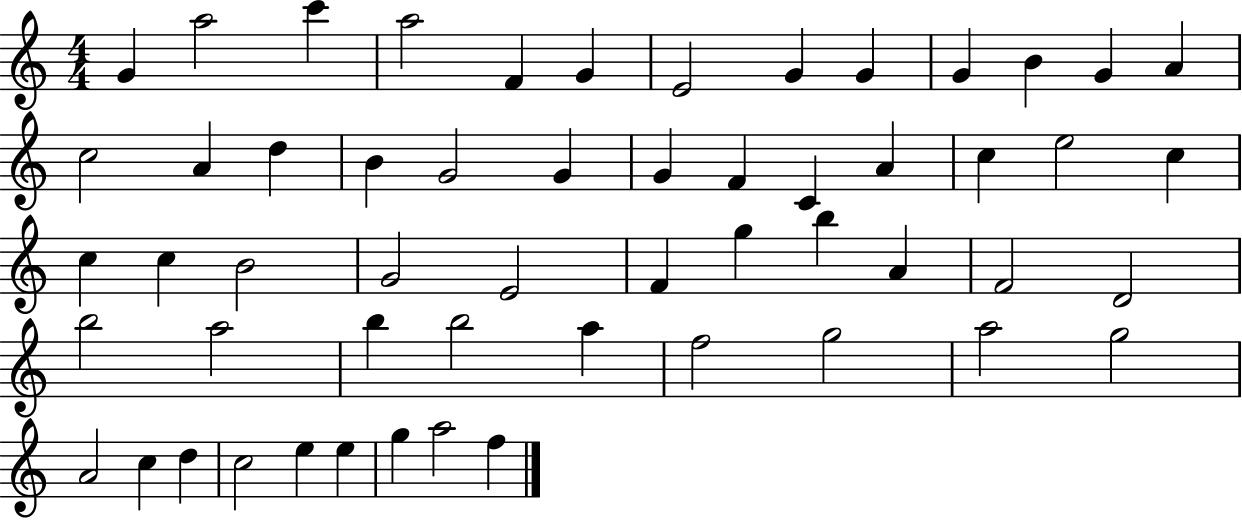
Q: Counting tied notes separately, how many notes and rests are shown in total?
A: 55